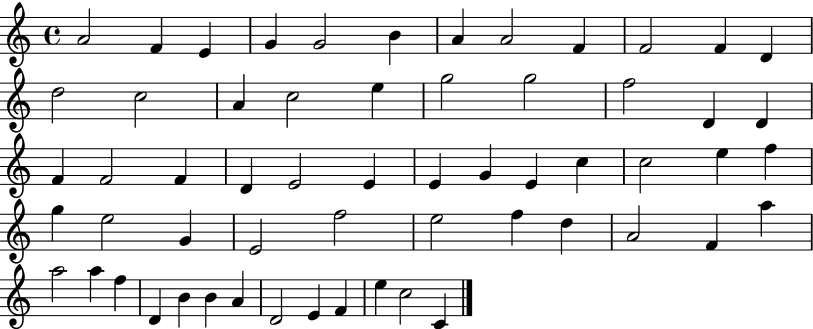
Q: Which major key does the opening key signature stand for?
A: C major